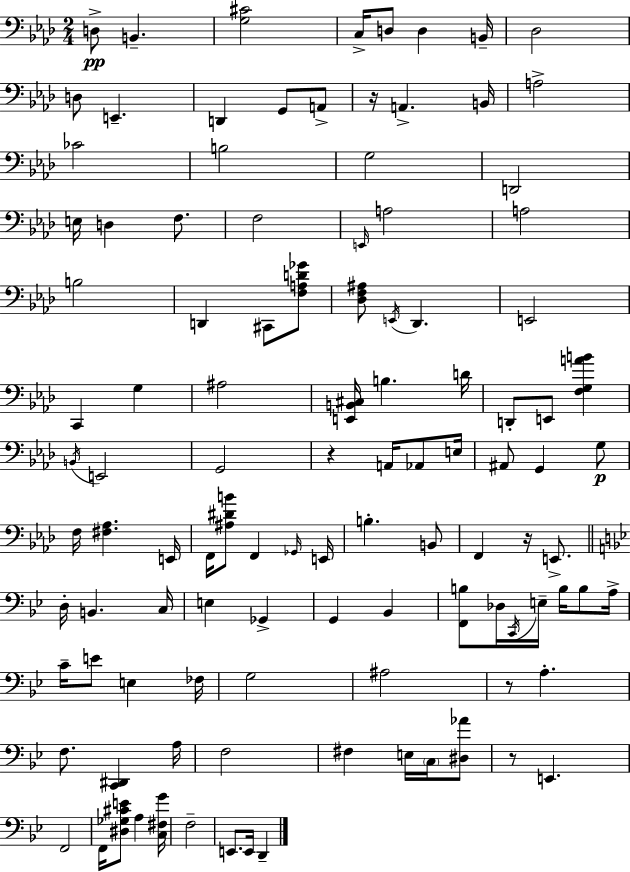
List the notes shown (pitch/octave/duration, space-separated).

D3/e B2/q. [G3,C#4]/h C3/s D3/e D3/q B2/s Db3/h D3/e E2/q. D2/q G2/e A2/e R/s A2/q. B2/s A3/h Cb4/h B3/h G3/h D2/h E3/s D3/q F3/e. F3/h {E2/s} A3/h A3/h B3/h D2/q C#2/e [F3,A3,D4,Gb4]/e [Db3,F3,A#3]/e {E2/s} Db2/q. E2/h C2/q G3/q A#3/h [E2,B2,C#3]/s B3/q. D4/s D2/e E2/e [F3,G3,A4,B4]/q {B2/s} E2/h G2/h R/q A2/s Ab2/e E3/s A#2/e G2/q G3/e F3/s [F#3,Ab3]/q. E2/s F2/s [A#3,D#4,B4]/e F2/q {Gb2/s} E2/s B3/q. B2/e F2/q R/s E2/e. D3/s B2/q. C3/s E3/q Gb2/q G2/q Bb2/q [F2,B3]/e Db3/s {C2/s} E3/s B3/s B3/e A3/s C4/s E4/e E3/q Fb3/s G3/h A#3/h R/e A3/q. F3/e. [C2,D#2]/q A3/s F3/h F#3/q E3/s C3/s [D#3,Ab4]/e R/e E2/q. F2/h F2/s [D#3,Gb3,C#4,E4]/e A3/q [C3,F#3,G4]/s F3/h E2/e. E2/s D2/q